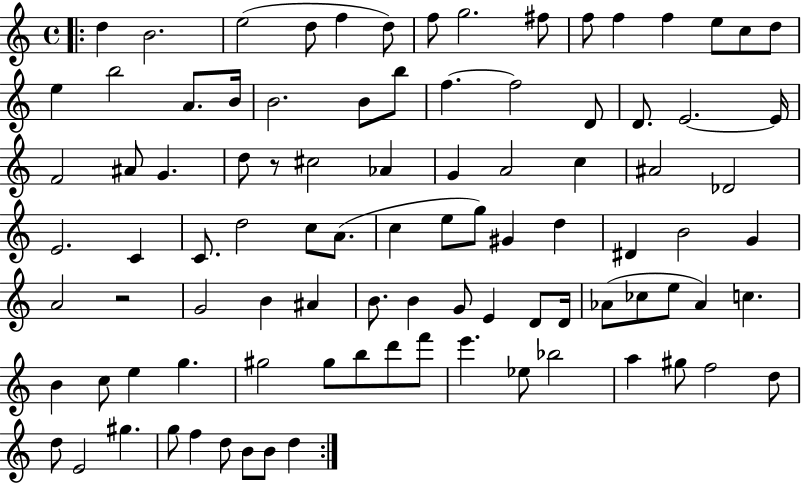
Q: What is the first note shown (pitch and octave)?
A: D5